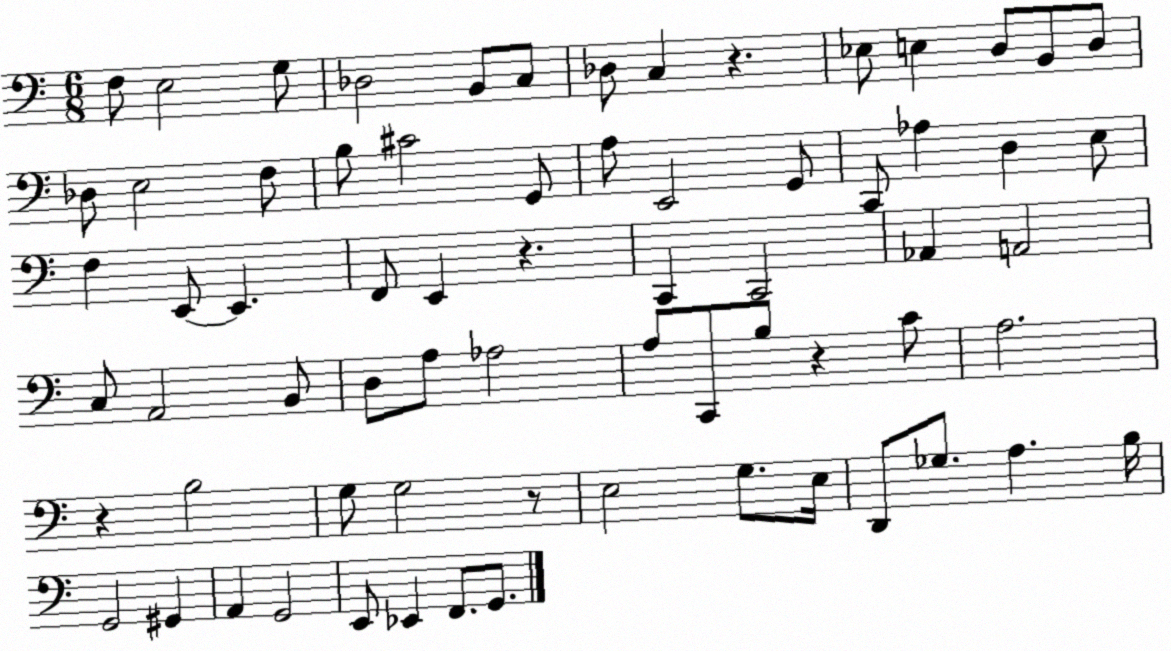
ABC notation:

X:1
T:
M:6/8
L:1/8
K:C clef=bass
F, E,4 G, | _D,4 B,, C, | _D, C,2 z3 | _E, =E,2 D, B,, D, |
_D, E,4 F, | B, ^C4 G,, | A, E,,4 G,, | C,, _A,2 D,2 E, |
F,2 E,,- E,,3 | F,, E,,2 z3 | C,,2 C,,4 | _A,,2 =A,,4 |
C, A,,4 B,, | D, A, _A,4 | A, C,, B, z2 C | A,6 |
z2 B,4 | G, G,4 z | E,4 G,3/2 E,/2 | D,, _G,3/2 A,3 B,/2 |
G,,4 ^G,,2 | A,,2 G,,4 | E,, _E,,2 F,,3/2 G,,3/2 |]